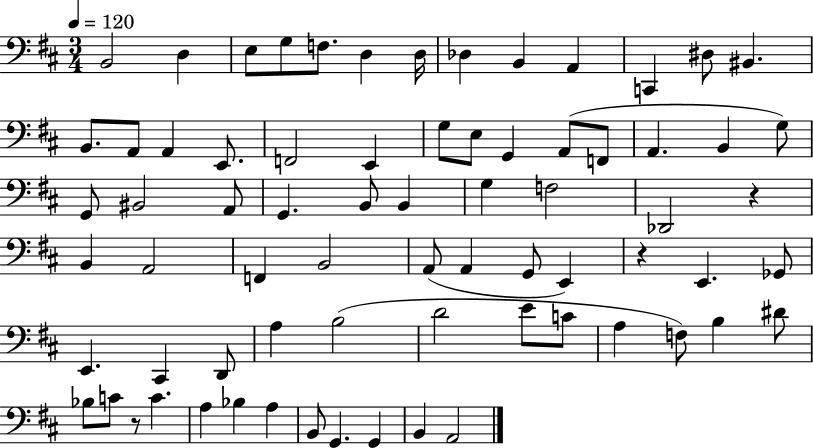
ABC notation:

X:1
T:
M:3/4
L:1/8
Q:1/4=120
K:D clef=bass
B,,4 D,2 | E, G, =F,3/2 D,2 D,/2 | _D,2 B,,2 A,,2 | =C,,2 ^D, ^B,,3 |
B,,3/2 A,, A,,2 E,,3/2 | =F,,4 E,,2 | G, E, G,,2 (A,, =F,, | A,,3 B,,2 G,) |
G,, ^B,,4 A,, | G,,3 B,, B,,2 | G,2 =F,4 | _D,,4 z2 |
B,,2 A,,4 | =F,,2 B,,4 | (A,, A,,2 G,, E,,2) | z2 E,,3 _G,, |
E,,3 C,,2 D,, | A,2 (B,4 | D4 E =C | A,2 =F,) B,2 ^D |
_B, =C z =C3 | A,2 _B,2 A,2 | B,, G,,3 G,,2 | B,,2 A,,4 |]